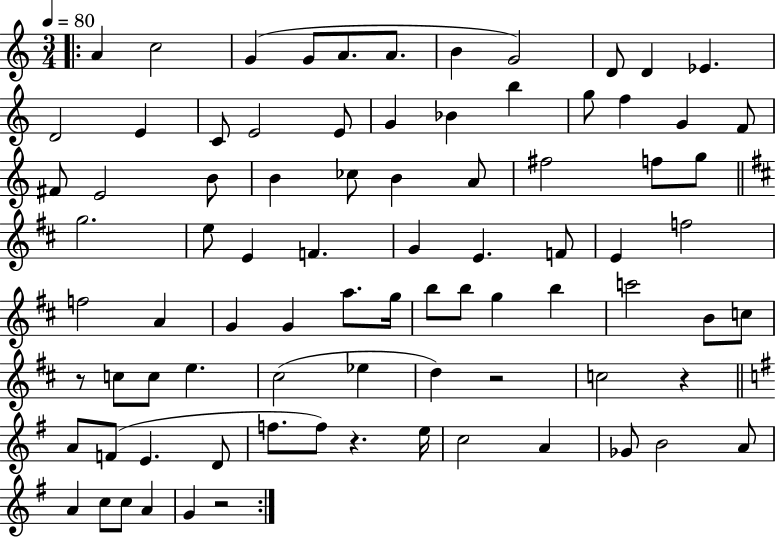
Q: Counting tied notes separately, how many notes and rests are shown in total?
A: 84